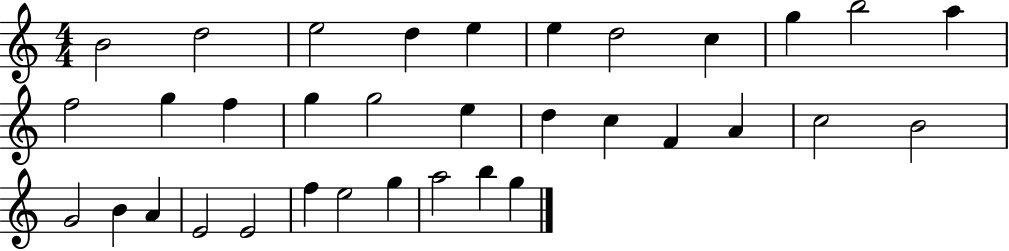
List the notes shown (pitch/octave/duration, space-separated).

B4/h D5/h E5/h D5/q E5/q E5/q D5/h C5/q G5/q B5/h A5/q F5/h G5/q F5/q G5/q G5/h E5/q D5/q C5/q F4/q A4/q C5/h B4/h G4/h B4/q A4/q E4/h E4/h F5/q E5/h G5/q A5/h B5/q G5/q